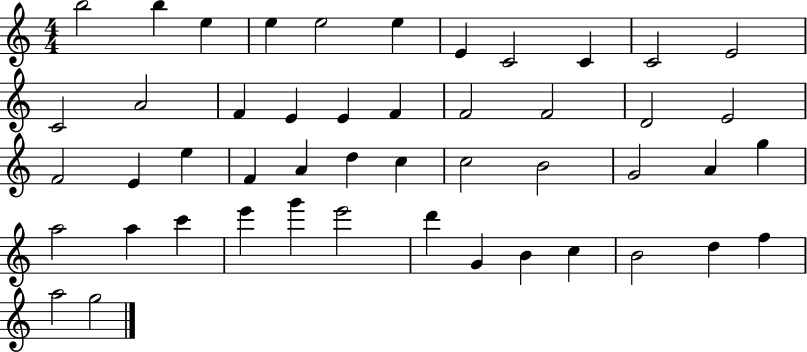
{
  \clef treble
  \numericTimeSignature
  \time 4/4
  \key c \major
  b''2 b''4 e''4 | e''4 e''2 e''4 | e'4 c'2 c'4 | c'2 e'2 | \break c'2 a'2 | f'4 e'4 e'4 f'4 | f'2 f'2 | d'2 e'2 | \break f'2 e'4 e''4 | f'4 a'4 d''4 c''4 | c''2 b'2 | g'2 a'4 g''4 | \break a''2 a''4 c'''4 | e'''4 g'''4 e'''2 | d'''4 g'4 b'4 c''4 | b'2 d''4 f''4 | \break a''2 g''2 | \bar "|."
}